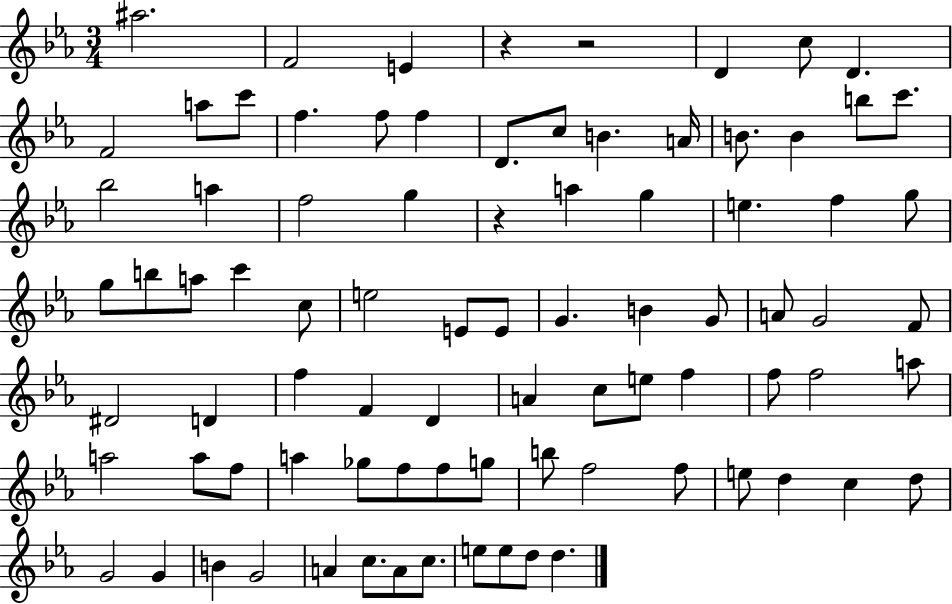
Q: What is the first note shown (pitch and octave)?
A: A#5